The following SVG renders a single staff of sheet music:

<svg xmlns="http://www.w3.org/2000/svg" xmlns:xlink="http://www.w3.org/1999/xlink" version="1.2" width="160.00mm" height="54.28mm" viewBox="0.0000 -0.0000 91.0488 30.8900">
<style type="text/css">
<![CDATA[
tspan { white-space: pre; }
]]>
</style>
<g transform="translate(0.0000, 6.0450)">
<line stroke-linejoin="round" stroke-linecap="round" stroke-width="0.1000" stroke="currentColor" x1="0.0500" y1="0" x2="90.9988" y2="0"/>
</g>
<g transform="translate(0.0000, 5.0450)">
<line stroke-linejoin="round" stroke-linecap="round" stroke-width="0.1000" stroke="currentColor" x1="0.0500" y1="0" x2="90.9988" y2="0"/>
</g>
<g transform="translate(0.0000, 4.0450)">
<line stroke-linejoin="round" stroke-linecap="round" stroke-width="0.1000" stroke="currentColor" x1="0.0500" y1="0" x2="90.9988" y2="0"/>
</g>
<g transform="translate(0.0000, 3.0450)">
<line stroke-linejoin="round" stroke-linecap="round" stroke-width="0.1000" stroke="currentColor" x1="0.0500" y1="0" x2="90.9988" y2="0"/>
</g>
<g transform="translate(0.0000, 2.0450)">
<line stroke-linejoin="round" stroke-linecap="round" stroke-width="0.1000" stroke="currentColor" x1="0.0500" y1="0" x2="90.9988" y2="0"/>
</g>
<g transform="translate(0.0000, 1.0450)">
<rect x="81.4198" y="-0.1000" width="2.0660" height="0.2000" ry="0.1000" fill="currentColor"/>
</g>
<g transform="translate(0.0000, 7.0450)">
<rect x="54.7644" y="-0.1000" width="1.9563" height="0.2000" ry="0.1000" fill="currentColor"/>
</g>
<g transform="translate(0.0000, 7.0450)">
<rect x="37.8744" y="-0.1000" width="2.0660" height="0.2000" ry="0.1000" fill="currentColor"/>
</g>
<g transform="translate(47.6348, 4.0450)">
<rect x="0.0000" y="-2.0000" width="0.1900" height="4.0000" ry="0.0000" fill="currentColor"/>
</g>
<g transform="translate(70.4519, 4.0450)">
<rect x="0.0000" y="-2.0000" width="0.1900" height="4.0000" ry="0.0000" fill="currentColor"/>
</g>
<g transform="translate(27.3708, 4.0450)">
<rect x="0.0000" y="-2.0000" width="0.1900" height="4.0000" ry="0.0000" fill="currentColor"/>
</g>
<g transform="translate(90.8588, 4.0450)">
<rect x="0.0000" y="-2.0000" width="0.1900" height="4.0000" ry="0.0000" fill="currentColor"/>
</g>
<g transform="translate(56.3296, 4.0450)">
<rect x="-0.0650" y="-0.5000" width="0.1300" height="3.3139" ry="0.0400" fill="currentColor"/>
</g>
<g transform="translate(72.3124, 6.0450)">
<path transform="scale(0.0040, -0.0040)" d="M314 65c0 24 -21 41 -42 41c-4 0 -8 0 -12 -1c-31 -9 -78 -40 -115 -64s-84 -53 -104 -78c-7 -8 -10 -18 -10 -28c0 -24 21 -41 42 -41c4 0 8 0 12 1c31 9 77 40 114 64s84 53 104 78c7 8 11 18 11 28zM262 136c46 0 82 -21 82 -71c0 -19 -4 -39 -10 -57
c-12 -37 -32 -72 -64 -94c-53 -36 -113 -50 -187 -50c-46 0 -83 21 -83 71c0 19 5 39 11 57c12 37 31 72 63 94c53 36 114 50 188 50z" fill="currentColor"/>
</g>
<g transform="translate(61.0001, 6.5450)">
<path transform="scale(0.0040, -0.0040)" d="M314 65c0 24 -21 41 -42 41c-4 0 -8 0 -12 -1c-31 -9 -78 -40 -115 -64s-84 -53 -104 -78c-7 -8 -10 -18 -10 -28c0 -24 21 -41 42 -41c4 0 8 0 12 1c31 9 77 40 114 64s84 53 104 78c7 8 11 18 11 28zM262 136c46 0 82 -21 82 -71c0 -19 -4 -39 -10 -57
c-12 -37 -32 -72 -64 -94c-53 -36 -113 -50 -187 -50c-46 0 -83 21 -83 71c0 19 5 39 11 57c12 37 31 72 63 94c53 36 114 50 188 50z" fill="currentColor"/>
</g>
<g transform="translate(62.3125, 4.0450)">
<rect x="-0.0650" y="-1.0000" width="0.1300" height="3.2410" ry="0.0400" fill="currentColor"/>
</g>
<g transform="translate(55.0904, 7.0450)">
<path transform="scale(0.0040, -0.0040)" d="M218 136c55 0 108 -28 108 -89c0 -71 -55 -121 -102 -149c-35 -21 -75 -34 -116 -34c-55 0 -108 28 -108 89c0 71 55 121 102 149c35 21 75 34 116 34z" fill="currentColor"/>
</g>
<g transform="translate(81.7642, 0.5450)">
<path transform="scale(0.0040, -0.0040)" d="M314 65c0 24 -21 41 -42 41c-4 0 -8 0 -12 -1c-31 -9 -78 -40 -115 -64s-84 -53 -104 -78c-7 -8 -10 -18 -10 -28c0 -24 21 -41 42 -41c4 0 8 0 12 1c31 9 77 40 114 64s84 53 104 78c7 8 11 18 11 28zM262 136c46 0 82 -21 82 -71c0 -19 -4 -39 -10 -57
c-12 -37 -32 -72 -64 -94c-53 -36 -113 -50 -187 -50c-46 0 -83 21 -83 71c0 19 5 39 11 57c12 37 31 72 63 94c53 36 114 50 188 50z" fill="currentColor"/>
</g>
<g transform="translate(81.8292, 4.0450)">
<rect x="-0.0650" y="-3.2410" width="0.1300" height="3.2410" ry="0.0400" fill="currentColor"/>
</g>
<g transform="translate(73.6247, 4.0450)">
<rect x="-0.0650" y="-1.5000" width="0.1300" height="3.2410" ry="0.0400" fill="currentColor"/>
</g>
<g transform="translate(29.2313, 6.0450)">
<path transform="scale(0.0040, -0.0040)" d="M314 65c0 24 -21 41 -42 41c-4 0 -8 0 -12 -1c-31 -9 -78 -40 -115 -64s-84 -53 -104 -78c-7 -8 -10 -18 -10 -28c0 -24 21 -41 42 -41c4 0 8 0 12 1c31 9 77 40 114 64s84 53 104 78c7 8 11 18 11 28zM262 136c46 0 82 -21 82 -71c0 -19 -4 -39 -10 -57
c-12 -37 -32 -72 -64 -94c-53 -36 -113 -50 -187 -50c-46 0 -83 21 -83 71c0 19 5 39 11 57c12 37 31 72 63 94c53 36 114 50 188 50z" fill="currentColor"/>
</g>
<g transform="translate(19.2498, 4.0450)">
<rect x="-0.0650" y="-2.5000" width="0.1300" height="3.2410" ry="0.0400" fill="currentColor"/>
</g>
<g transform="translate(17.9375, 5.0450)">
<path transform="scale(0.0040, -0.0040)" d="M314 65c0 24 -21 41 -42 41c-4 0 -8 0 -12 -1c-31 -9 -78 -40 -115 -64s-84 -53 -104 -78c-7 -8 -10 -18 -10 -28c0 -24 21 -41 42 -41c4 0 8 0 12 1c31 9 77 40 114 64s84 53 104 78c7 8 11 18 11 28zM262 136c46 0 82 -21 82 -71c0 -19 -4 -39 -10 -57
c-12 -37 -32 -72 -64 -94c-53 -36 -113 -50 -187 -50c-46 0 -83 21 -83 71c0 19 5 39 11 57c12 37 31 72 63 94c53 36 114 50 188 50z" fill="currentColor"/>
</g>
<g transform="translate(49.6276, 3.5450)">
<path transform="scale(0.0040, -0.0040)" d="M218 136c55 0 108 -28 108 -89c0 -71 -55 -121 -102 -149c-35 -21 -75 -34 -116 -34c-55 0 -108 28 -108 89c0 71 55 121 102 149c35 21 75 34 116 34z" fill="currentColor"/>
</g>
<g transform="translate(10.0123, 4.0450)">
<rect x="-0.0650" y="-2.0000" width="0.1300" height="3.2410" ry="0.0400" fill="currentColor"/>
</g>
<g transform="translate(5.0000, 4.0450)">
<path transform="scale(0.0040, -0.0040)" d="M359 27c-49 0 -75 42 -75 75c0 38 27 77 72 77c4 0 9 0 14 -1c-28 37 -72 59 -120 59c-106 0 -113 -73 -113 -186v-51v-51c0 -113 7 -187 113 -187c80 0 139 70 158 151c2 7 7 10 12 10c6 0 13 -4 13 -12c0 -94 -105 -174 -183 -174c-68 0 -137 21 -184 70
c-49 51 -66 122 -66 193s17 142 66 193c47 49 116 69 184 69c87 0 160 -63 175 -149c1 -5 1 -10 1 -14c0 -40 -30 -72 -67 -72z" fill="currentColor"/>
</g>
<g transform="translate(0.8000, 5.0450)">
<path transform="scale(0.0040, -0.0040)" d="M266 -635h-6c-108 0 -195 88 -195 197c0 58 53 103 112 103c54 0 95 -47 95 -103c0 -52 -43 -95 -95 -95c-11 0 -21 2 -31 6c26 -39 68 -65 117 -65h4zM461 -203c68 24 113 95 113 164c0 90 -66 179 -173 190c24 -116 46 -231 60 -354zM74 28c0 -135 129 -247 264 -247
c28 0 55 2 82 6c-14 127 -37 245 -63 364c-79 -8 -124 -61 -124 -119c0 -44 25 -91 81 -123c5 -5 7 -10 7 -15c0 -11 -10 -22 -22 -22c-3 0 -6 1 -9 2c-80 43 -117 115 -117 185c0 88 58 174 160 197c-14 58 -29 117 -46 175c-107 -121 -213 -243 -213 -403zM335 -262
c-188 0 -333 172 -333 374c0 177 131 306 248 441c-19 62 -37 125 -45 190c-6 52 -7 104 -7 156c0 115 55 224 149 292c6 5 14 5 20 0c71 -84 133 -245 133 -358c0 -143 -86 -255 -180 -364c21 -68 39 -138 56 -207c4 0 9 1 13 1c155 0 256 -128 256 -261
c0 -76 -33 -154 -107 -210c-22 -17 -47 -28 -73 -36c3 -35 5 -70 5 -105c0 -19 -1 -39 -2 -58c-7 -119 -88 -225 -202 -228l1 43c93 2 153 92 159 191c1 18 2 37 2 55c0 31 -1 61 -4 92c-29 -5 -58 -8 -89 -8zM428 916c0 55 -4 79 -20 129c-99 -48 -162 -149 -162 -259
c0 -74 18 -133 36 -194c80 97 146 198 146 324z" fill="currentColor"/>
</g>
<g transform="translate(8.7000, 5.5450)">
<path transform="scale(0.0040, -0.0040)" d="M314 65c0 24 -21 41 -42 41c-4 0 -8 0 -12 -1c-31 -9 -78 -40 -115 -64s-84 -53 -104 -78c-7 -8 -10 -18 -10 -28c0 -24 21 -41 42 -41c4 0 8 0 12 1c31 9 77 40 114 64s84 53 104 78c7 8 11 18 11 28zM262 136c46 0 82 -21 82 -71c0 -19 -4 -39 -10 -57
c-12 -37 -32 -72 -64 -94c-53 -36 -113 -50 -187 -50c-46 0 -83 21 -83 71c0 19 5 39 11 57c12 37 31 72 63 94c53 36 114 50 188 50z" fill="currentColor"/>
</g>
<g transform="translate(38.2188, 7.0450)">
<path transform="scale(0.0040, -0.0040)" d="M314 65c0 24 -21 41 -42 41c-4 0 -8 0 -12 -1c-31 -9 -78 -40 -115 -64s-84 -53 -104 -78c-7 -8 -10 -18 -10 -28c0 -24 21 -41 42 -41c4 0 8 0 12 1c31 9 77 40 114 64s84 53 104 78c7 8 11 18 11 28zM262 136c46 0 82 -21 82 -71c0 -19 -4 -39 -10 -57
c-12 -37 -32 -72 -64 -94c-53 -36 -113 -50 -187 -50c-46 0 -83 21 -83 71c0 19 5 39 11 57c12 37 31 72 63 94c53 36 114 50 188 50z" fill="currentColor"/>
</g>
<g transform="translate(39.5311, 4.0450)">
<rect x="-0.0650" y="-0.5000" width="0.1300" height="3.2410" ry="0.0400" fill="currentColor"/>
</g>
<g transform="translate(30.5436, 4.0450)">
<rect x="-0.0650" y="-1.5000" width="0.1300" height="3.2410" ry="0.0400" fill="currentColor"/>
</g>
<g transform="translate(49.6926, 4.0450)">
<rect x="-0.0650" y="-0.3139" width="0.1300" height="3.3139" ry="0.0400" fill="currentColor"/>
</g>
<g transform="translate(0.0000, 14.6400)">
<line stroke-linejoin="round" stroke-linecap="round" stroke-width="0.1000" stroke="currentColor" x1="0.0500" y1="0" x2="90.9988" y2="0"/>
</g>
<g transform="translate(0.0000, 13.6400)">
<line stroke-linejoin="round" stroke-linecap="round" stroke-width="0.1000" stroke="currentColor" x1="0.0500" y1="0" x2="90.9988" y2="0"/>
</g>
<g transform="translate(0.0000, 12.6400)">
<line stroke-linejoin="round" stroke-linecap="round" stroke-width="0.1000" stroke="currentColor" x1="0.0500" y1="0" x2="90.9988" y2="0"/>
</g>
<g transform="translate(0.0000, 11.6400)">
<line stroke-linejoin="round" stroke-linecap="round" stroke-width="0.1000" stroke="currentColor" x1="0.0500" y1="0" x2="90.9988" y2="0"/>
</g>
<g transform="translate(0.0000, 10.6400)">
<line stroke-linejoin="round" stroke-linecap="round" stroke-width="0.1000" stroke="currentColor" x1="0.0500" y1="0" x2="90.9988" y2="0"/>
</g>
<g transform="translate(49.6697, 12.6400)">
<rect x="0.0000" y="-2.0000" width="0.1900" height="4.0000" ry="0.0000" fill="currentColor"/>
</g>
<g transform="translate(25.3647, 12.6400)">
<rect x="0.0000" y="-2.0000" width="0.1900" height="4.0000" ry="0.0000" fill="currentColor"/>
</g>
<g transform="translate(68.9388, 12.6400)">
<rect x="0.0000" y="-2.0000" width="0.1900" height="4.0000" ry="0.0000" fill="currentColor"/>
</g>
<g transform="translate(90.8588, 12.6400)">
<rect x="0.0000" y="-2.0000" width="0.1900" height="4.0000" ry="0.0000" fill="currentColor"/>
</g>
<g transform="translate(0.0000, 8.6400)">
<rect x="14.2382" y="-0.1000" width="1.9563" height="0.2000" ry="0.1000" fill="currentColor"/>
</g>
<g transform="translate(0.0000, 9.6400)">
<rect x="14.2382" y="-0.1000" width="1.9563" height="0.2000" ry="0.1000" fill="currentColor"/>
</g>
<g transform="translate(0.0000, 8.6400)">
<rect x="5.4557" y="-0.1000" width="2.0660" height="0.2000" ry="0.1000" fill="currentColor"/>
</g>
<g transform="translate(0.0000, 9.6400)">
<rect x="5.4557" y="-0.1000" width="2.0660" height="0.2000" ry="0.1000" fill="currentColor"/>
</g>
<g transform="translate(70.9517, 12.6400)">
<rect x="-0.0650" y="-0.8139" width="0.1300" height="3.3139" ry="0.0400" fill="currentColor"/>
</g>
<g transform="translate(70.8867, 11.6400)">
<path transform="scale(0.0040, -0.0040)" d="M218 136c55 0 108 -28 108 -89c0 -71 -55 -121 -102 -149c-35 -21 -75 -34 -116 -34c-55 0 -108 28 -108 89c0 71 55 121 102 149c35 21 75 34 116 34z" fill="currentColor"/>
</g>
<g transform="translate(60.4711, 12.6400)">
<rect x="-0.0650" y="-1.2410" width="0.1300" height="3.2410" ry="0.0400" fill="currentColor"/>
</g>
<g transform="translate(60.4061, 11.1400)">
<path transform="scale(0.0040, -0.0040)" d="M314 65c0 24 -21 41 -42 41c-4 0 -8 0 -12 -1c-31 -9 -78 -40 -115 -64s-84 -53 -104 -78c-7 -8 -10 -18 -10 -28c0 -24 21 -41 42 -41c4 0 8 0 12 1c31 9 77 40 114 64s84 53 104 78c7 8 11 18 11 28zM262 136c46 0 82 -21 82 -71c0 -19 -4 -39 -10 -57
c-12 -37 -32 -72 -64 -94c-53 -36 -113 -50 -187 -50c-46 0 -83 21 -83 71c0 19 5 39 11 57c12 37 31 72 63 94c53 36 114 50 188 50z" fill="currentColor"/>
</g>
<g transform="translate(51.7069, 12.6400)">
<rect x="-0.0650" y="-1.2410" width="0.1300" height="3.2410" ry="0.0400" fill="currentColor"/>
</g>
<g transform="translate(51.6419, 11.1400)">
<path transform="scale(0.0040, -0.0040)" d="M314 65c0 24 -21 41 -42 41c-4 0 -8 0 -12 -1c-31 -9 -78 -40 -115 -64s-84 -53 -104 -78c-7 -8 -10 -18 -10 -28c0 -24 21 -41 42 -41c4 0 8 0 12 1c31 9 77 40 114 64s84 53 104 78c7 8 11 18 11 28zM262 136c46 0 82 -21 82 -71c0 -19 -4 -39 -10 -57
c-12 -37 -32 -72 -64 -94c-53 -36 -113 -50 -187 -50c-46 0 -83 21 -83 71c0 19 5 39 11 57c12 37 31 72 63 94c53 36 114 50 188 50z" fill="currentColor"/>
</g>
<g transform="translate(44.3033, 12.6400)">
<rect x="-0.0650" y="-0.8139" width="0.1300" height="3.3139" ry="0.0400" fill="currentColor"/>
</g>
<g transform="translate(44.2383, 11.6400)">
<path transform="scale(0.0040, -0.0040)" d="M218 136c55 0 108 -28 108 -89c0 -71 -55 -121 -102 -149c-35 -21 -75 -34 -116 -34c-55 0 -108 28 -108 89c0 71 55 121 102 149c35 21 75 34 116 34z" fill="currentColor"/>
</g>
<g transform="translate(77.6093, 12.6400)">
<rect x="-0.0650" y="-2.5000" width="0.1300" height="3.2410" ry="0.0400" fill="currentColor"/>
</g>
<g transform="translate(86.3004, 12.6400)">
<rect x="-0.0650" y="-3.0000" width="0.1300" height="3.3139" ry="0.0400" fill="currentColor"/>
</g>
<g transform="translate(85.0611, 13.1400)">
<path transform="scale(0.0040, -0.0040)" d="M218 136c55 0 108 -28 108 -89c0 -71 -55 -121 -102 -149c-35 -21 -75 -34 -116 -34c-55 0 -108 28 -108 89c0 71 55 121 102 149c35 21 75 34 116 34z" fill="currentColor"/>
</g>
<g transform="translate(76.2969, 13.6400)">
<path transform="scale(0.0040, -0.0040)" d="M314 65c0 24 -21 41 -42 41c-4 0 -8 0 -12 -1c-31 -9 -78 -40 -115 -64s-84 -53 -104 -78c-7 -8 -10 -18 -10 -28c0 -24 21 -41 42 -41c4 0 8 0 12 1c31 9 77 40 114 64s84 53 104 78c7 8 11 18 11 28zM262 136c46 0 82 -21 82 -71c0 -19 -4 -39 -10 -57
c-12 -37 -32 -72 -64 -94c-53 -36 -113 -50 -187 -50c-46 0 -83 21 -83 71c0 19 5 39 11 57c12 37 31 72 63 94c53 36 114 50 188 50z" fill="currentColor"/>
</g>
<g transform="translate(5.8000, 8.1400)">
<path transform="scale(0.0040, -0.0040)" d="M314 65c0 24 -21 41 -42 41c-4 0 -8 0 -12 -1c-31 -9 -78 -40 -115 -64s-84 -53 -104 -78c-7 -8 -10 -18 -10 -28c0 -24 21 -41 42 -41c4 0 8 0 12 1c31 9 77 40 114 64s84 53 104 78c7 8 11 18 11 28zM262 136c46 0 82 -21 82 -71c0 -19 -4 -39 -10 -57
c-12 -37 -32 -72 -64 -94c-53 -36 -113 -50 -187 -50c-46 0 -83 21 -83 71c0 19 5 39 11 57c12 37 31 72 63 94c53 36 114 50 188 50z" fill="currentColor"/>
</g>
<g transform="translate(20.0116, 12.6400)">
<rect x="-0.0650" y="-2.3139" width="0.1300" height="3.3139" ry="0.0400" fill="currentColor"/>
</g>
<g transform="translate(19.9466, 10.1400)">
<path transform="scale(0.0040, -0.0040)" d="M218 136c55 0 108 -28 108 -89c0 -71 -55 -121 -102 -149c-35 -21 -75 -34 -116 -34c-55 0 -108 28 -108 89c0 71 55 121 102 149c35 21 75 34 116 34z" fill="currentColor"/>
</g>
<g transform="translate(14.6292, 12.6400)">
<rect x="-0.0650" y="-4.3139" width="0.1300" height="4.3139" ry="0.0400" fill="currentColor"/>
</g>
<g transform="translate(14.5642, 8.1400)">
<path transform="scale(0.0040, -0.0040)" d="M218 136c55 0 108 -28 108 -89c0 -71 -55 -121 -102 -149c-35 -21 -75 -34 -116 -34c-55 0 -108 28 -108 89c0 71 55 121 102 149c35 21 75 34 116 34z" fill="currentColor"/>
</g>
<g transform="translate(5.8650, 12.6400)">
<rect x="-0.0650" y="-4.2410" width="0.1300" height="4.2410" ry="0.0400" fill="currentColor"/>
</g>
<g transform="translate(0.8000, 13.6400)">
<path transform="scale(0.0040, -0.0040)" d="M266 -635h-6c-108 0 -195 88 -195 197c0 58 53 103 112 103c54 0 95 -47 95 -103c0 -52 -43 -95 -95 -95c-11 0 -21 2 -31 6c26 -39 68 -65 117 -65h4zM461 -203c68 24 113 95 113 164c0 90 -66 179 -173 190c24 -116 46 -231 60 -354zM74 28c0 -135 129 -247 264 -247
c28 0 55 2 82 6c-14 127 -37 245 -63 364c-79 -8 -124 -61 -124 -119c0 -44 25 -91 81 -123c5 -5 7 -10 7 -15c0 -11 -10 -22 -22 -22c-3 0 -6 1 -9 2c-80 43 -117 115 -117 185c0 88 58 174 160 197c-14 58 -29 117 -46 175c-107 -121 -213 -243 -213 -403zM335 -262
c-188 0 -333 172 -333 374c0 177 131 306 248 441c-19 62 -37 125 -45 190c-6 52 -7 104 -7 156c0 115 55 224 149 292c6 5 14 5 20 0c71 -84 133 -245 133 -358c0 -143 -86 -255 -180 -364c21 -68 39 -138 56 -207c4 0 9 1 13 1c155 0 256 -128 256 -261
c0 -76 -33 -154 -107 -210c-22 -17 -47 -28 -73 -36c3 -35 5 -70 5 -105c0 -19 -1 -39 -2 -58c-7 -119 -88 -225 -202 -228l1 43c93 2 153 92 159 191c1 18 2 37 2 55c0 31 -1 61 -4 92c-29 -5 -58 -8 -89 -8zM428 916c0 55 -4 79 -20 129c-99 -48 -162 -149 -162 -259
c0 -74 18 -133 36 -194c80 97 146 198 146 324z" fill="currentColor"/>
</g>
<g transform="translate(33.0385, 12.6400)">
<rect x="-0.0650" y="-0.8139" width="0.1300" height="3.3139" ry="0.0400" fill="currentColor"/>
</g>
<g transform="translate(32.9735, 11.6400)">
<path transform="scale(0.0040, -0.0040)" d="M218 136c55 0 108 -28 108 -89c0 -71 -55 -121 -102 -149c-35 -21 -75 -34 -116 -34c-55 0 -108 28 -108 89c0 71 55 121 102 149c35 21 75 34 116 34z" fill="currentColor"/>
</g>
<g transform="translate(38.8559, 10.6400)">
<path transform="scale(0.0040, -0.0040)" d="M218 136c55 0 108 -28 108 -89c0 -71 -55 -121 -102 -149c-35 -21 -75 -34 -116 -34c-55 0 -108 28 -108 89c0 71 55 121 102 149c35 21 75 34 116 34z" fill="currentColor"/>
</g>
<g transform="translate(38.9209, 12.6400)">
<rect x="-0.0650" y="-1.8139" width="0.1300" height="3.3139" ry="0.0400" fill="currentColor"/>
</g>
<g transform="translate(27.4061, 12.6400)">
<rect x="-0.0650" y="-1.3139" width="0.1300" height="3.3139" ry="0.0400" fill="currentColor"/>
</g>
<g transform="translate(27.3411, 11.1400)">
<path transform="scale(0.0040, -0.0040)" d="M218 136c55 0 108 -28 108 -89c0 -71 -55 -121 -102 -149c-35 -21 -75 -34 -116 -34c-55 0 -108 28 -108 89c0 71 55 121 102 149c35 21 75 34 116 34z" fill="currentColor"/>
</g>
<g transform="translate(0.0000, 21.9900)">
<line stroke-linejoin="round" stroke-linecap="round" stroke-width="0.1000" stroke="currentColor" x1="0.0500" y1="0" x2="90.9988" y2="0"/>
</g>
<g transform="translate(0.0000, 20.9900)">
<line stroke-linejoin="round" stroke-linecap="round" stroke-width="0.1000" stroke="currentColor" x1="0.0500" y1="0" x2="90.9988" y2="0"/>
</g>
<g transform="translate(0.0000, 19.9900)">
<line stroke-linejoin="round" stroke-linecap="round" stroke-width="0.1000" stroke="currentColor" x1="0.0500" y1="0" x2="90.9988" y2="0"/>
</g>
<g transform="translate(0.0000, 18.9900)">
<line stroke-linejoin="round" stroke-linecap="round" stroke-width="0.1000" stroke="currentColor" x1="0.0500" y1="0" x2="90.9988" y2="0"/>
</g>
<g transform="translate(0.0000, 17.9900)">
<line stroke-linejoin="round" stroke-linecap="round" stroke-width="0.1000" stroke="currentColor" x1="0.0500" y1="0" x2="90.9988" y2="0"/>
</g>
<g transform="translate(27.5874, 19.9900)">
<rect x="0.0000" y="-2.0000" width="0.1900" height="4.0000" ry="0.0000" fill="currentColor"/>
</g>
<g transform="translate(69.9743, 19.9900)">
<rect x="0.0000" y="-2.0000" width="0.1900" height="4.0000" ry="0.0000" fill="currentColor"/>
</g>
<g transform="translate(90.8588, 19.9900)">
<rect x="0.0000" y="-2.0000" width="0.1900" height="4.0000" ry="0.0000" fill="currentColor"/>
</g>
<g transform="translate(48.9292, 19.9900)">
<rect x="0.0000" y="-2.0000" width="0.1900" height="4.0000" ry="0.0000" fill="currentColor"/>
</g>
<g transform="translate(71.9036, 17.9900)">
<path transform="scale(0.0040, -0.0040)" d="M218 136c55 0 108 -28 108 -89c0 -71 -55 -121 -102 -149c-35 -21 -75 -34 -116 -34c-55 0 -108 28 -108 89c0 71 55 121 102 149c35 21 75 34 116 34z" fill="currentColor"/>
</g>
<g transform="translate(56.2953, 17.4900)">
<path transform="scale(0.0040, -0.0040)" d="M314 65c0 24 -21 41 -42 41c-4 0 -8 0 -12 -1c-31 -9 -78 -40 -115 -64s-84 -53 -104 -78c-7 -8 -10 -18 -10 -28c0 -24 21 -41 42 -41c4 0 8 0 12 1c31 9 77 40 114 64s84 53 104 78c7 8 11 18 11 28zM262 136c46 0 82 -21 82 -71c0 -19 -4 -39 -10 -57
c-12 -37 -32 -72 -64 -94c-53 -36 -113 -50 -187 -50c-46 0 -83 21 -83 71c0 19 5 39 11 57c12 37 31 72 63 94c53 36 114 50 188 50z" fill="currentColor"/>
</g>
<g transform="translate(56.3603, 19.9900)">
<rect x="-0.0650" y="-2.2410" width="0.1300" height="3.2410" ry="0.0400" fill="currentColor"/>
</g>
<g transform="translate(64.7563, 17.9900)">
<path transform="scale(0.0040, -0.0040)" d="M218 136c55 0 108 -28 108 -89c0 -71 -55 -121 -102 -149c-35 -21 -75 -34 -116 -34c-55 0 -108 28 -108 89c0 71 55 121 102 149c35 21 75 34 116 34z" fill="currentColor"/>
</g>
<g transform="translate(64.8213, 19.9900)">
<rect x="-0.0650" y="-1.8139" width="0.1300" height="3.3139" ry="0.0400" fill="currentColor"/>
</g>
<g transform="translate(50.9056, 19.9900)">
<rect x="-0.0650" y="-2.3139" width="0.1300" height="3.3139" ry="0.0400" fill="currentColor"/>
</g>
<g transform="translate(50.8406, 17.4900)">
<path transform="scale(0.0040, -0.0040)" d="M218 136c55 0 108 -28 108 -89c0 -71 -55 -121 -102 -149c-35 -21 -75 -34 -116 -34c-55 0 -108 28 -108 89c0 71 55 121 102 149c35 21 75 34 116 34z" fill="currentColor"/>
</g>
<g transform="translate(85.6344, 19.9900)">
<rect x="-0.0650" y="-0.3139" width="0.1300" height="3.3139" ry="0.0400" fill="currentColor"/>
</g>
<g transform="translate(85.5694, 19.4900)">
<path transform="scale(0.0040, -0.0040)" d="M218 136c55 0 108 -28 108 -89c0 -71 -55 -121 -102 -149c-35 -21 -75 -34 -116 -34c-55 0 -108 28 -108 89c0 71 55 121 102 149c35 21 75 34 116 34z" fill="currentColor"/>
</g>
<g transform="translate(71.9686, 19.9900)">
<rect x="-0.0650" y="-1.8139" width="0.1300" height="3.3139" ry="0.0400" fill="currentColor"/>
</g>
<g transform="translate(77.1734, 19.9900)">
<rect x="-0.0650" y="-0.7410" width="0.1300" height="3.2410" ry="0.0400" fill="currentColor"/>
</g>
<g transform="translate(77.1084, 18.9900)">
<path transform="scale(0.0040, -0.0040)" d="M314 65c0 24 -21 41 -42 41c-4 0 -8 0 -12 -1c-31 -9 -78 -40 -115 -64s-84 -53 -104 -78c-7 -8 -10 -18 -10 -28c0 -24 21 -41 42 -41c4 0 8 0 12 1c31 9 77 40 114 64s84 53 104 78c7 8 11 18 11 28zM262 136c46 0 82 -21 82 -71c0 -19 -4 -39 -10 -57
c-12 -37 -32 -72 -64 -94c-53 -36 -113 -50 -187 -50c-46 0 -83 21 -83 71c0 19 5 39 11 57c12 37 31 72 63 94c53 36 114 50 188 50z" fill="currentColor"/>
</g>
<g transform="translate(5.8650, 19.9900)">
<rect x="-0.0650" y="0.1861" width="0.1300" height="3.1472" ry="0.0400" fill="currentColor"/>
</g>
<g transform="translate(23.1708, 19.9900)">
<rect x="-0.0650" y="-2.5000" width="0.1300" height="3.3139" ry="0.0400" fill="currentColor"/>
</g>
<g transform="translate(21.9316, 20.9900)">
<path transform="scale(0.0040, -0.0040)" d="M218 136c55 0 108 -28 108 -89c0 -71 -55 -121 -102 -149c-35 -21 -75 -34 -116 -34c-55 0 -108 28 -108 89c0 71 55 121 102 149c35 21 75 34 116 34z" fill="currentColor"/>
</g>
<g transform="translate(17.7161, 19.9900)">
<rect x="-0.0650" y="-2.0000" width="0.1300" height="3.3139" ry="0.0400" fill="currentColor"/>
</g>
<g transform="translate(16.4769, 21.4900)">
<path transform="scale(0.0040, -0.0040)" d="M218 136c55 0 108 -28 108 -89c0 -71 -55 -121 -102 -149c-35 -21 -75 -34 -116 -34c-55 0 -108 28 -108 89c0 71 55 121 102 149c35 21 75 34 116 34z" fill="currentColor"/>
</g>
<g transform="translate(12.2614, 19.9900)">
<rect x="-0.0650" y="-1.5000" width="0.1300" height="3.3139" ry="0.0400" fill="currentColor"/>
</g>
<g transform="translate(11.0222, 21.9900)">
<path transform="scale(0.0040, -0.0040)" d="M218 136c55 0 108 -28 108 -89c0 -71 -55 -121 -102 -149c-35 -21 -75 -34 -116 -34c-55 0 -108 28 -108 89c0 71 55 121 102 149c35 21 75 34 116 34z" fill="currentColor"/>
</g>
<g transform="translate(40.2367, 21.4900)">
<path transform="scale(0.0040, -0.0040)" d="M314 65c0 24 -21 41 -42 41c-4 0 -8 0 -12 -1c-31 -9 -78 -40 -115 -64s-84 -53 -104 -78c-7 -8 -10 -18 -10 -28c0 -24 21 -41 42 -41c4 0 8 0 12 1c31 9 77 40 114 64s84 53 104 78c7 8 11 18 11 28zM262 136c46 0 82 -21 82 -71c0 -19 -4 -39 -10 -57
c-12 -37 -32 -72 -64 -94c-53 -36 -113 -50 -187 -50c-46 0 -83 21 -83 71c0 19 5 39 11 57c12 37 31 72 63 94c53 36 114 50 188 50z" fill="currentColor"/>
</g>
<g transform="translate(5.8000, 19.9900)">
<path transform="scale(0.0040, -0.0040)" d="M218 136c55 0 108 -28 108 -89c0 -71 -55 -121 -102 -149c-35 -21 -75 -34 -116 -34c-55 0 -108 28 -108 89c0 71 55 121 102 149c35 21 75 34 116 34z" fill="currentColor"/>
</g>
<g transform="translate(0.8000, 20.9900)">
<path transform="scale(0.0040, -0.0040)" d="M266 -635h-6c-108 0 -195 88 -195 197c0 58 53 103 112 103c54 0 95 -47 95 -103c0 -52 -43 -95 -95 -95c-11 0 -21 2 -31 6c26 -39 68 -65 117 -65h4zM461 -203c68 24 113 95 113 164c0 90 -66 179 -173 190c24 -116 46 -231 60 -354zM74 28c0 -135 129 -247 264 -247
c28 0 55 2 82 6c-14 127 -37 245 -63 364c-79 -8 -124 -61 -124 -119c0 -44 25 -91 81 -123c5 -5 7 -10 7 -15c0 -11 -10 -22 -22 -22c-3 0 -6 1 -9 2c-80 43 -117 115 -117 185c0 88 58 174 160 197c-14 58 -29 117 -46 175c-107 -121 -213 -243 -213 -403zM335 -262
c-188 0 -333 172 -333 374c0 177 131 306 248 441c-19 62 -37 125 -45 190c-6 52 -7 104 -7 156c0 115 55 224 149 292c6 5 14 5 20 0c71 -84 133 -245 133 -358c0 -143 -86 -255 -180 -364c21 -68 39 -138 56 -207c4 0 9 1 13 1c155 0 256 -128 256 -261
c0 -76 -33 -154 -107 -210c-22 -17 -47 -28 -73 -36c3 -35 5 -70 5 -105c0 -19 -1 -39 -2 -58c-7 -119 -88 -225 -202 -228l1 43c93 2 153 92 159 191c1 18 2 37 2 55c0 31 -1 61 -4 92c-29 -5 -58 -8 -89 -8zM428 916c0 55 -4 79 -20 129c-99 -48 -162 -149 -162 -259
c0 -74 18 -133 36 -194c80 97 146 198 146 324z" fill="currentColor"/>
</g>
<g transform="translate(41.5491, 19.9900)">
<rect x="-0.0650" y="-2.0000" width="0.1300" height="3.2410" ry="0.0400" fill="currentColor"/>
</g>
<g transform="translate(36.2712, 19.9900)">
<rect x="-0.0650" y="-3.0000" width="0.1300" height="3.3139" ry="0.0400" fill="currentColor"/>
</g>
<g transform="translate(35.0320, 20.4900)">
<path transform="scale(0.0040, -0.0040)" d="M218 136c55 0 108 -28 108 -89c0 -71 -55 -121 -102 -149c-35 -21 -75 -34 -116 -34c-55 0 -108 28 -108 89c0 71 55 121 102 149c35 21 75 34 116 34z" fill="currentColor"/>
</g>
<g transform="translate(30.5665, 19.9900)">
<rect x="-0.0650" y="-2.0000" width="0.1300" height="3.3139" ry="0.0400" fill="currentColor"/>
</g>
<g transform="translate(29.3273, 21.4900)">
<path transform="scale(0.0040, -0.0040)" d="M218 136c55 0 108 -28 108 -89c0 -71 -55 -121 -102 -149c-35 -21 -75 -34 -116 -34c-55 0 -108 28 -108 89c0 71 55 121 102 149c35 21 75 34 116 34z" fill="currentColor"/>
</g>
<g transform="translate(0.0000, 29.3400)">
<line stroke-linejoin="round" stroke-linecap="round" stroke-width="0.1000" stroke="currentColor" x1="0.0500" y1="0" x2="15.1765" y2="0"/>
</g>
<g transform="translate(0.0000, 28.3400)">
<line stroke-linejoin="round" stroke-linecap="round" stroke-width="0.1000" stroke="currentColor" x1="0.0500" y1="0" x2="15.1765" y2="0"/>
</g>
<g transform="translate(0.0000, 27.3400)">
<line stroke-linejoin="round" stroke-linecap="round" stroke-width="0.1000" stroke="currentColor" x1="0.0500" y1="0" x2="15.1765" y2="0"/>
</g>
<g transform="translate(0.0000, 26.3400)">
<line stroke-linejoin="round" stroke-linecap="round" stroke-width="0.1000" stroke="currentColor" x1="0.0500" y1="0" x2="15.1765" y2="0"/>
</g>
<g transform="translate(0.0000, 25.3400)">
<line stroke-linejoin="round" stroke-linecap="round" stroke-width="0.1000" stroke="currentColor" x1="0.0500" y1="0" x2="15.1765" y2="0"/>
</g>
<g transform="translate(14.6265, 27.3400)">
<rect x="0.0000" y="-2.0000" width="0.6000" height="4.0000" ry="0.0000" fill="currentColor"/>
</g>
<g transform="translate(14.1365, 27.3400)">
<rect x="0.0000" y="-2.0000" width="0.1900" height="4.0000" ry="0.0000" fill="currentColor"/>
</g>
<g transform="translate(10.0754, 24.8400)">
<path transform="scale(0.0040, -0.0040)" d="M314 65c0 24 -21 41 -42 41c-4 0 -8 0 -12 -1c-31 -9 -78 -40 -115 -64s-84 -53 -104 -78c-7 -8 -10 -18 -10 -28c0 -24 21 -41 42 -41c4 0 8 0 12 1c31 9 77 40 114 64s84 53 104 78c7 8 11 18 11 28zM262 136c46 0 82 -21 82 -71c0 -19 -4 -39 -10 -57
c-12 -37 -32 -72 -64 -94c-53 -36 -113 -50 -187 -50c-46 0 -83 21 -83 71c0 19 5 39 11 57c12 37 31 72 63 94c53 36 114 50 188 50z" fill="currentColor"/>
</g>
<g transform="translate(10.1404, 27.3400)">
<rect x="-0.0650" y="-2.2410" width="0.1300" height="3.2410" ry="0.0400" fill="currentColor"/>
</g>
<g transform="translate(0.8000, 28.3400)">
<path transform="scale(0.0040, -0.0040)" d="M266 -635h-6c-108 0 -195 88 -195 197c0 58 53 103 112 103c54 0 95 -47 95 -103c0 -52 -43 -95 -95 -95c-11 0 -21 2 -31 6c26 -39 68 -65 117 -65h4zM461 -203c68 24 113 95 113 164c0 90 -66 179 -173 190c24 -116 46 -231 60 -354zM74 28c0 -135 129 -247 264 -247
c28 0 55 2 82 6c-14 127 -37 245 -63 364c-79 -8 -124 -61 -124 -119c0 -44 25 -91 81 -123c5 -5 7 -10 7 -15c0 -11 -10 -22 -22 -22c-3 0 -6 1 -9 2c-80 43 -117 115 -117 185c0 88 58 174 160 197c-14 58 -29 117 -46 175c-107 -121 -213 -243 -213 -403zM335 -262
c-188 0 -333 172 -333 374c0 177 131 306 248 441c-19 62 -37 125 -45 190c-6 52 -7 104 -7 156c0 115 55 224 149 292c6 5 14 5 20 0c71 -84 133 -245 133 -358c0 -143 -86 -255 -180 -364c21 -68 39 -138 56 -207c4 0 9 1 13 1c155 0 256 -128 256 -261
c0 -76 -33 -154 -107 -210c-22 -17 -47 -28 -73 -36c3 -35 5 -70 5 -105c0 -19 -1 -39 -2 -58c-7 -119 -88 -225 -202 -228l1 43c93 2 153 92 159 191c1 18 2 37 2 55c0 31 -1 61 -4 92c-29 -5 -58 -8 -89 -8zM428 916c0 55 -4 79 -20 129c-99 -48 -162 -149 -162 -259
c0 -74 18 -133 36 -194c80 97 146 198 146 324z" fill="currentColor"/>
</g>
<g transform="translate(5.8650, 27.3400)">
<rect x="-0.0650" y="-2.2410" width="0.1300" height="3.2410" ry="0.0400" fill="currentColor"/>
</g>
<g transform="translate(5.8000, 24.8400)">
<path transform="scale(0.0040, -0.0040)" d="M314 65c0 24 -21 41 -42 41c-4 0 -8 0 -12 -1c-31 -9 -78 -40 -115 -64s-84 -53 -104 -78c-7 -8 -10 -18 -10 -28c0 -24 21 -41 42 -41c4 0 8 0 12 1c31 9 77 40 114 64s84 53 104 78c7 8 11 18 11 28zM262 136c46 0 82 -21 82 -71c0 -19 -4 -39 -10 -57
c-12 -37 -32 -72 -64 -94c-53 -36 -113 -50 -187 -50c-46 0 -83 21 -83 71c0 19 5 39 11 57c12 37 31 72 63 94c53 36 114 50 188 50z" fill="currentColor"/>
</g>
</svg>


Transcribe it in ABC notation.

X:1
T:
M:C
L:1/8
K:C
F4 G4 | E4 C4 | c2 C2 D4 | E4 b4 |
d'4 d'2 g2 | e2 d2 f2 d2 | e4 e4 | d2 G4 A2 |
B2 E2 F2 G2 | F2 A2 F4 | g2 g4 f2 | f2 d4 c2 |
g4 g4 |]